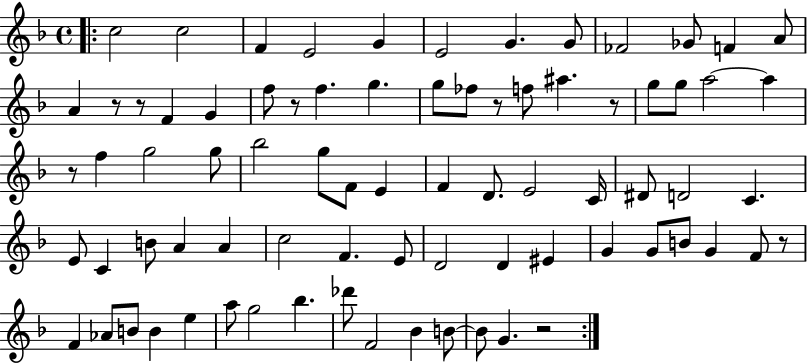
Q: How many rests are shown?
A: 8